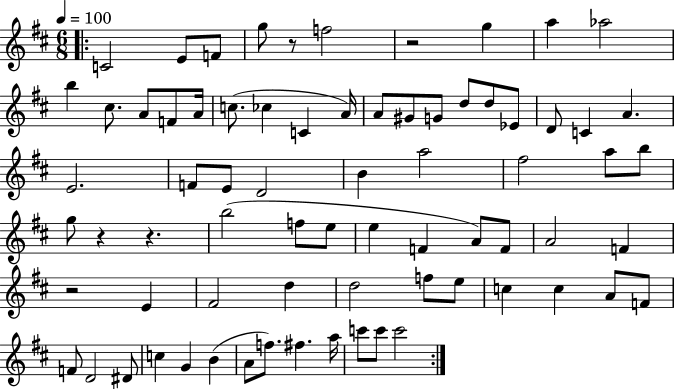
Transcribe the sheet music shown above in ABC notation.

X:1
T:
M:6/8
L:1/8
Q:1/4=100
K:D
|: =C4 E =F | g z =f4 | z4 g2 | a2 _a4 |
b2 c3/2 A =F A/2 | (=c3/2 _c2 =C2 A/2) | A ^G =G d d _E | D =C2 A3 |
E6 | =F E D4 | B2 a4 | f4 a b |
g z2 z3 | (b4 =f e | e2 =F2 A) =F | A4 =F2 |
z4 E2 | F4 d2 | d4 =f e | =c2 =c2 A =F |
=F D4 ^D | =c2 G2 (B2 | A =f3/2) ^f3 a/2 | =c' =c' =c'4 :|